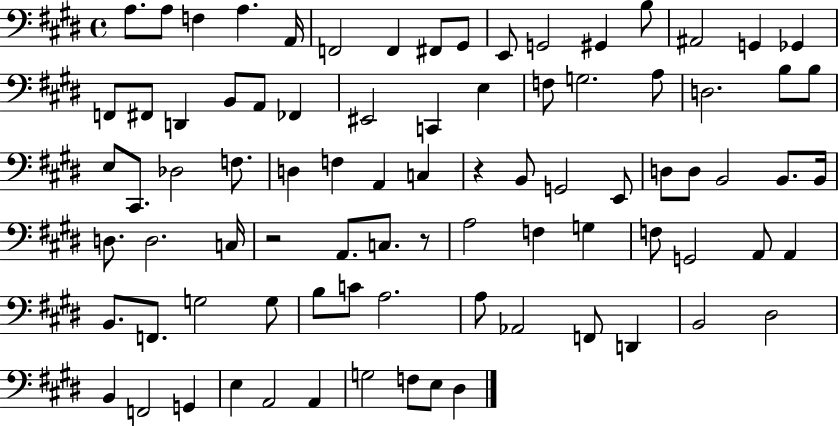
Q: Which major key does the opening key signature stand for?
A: E major